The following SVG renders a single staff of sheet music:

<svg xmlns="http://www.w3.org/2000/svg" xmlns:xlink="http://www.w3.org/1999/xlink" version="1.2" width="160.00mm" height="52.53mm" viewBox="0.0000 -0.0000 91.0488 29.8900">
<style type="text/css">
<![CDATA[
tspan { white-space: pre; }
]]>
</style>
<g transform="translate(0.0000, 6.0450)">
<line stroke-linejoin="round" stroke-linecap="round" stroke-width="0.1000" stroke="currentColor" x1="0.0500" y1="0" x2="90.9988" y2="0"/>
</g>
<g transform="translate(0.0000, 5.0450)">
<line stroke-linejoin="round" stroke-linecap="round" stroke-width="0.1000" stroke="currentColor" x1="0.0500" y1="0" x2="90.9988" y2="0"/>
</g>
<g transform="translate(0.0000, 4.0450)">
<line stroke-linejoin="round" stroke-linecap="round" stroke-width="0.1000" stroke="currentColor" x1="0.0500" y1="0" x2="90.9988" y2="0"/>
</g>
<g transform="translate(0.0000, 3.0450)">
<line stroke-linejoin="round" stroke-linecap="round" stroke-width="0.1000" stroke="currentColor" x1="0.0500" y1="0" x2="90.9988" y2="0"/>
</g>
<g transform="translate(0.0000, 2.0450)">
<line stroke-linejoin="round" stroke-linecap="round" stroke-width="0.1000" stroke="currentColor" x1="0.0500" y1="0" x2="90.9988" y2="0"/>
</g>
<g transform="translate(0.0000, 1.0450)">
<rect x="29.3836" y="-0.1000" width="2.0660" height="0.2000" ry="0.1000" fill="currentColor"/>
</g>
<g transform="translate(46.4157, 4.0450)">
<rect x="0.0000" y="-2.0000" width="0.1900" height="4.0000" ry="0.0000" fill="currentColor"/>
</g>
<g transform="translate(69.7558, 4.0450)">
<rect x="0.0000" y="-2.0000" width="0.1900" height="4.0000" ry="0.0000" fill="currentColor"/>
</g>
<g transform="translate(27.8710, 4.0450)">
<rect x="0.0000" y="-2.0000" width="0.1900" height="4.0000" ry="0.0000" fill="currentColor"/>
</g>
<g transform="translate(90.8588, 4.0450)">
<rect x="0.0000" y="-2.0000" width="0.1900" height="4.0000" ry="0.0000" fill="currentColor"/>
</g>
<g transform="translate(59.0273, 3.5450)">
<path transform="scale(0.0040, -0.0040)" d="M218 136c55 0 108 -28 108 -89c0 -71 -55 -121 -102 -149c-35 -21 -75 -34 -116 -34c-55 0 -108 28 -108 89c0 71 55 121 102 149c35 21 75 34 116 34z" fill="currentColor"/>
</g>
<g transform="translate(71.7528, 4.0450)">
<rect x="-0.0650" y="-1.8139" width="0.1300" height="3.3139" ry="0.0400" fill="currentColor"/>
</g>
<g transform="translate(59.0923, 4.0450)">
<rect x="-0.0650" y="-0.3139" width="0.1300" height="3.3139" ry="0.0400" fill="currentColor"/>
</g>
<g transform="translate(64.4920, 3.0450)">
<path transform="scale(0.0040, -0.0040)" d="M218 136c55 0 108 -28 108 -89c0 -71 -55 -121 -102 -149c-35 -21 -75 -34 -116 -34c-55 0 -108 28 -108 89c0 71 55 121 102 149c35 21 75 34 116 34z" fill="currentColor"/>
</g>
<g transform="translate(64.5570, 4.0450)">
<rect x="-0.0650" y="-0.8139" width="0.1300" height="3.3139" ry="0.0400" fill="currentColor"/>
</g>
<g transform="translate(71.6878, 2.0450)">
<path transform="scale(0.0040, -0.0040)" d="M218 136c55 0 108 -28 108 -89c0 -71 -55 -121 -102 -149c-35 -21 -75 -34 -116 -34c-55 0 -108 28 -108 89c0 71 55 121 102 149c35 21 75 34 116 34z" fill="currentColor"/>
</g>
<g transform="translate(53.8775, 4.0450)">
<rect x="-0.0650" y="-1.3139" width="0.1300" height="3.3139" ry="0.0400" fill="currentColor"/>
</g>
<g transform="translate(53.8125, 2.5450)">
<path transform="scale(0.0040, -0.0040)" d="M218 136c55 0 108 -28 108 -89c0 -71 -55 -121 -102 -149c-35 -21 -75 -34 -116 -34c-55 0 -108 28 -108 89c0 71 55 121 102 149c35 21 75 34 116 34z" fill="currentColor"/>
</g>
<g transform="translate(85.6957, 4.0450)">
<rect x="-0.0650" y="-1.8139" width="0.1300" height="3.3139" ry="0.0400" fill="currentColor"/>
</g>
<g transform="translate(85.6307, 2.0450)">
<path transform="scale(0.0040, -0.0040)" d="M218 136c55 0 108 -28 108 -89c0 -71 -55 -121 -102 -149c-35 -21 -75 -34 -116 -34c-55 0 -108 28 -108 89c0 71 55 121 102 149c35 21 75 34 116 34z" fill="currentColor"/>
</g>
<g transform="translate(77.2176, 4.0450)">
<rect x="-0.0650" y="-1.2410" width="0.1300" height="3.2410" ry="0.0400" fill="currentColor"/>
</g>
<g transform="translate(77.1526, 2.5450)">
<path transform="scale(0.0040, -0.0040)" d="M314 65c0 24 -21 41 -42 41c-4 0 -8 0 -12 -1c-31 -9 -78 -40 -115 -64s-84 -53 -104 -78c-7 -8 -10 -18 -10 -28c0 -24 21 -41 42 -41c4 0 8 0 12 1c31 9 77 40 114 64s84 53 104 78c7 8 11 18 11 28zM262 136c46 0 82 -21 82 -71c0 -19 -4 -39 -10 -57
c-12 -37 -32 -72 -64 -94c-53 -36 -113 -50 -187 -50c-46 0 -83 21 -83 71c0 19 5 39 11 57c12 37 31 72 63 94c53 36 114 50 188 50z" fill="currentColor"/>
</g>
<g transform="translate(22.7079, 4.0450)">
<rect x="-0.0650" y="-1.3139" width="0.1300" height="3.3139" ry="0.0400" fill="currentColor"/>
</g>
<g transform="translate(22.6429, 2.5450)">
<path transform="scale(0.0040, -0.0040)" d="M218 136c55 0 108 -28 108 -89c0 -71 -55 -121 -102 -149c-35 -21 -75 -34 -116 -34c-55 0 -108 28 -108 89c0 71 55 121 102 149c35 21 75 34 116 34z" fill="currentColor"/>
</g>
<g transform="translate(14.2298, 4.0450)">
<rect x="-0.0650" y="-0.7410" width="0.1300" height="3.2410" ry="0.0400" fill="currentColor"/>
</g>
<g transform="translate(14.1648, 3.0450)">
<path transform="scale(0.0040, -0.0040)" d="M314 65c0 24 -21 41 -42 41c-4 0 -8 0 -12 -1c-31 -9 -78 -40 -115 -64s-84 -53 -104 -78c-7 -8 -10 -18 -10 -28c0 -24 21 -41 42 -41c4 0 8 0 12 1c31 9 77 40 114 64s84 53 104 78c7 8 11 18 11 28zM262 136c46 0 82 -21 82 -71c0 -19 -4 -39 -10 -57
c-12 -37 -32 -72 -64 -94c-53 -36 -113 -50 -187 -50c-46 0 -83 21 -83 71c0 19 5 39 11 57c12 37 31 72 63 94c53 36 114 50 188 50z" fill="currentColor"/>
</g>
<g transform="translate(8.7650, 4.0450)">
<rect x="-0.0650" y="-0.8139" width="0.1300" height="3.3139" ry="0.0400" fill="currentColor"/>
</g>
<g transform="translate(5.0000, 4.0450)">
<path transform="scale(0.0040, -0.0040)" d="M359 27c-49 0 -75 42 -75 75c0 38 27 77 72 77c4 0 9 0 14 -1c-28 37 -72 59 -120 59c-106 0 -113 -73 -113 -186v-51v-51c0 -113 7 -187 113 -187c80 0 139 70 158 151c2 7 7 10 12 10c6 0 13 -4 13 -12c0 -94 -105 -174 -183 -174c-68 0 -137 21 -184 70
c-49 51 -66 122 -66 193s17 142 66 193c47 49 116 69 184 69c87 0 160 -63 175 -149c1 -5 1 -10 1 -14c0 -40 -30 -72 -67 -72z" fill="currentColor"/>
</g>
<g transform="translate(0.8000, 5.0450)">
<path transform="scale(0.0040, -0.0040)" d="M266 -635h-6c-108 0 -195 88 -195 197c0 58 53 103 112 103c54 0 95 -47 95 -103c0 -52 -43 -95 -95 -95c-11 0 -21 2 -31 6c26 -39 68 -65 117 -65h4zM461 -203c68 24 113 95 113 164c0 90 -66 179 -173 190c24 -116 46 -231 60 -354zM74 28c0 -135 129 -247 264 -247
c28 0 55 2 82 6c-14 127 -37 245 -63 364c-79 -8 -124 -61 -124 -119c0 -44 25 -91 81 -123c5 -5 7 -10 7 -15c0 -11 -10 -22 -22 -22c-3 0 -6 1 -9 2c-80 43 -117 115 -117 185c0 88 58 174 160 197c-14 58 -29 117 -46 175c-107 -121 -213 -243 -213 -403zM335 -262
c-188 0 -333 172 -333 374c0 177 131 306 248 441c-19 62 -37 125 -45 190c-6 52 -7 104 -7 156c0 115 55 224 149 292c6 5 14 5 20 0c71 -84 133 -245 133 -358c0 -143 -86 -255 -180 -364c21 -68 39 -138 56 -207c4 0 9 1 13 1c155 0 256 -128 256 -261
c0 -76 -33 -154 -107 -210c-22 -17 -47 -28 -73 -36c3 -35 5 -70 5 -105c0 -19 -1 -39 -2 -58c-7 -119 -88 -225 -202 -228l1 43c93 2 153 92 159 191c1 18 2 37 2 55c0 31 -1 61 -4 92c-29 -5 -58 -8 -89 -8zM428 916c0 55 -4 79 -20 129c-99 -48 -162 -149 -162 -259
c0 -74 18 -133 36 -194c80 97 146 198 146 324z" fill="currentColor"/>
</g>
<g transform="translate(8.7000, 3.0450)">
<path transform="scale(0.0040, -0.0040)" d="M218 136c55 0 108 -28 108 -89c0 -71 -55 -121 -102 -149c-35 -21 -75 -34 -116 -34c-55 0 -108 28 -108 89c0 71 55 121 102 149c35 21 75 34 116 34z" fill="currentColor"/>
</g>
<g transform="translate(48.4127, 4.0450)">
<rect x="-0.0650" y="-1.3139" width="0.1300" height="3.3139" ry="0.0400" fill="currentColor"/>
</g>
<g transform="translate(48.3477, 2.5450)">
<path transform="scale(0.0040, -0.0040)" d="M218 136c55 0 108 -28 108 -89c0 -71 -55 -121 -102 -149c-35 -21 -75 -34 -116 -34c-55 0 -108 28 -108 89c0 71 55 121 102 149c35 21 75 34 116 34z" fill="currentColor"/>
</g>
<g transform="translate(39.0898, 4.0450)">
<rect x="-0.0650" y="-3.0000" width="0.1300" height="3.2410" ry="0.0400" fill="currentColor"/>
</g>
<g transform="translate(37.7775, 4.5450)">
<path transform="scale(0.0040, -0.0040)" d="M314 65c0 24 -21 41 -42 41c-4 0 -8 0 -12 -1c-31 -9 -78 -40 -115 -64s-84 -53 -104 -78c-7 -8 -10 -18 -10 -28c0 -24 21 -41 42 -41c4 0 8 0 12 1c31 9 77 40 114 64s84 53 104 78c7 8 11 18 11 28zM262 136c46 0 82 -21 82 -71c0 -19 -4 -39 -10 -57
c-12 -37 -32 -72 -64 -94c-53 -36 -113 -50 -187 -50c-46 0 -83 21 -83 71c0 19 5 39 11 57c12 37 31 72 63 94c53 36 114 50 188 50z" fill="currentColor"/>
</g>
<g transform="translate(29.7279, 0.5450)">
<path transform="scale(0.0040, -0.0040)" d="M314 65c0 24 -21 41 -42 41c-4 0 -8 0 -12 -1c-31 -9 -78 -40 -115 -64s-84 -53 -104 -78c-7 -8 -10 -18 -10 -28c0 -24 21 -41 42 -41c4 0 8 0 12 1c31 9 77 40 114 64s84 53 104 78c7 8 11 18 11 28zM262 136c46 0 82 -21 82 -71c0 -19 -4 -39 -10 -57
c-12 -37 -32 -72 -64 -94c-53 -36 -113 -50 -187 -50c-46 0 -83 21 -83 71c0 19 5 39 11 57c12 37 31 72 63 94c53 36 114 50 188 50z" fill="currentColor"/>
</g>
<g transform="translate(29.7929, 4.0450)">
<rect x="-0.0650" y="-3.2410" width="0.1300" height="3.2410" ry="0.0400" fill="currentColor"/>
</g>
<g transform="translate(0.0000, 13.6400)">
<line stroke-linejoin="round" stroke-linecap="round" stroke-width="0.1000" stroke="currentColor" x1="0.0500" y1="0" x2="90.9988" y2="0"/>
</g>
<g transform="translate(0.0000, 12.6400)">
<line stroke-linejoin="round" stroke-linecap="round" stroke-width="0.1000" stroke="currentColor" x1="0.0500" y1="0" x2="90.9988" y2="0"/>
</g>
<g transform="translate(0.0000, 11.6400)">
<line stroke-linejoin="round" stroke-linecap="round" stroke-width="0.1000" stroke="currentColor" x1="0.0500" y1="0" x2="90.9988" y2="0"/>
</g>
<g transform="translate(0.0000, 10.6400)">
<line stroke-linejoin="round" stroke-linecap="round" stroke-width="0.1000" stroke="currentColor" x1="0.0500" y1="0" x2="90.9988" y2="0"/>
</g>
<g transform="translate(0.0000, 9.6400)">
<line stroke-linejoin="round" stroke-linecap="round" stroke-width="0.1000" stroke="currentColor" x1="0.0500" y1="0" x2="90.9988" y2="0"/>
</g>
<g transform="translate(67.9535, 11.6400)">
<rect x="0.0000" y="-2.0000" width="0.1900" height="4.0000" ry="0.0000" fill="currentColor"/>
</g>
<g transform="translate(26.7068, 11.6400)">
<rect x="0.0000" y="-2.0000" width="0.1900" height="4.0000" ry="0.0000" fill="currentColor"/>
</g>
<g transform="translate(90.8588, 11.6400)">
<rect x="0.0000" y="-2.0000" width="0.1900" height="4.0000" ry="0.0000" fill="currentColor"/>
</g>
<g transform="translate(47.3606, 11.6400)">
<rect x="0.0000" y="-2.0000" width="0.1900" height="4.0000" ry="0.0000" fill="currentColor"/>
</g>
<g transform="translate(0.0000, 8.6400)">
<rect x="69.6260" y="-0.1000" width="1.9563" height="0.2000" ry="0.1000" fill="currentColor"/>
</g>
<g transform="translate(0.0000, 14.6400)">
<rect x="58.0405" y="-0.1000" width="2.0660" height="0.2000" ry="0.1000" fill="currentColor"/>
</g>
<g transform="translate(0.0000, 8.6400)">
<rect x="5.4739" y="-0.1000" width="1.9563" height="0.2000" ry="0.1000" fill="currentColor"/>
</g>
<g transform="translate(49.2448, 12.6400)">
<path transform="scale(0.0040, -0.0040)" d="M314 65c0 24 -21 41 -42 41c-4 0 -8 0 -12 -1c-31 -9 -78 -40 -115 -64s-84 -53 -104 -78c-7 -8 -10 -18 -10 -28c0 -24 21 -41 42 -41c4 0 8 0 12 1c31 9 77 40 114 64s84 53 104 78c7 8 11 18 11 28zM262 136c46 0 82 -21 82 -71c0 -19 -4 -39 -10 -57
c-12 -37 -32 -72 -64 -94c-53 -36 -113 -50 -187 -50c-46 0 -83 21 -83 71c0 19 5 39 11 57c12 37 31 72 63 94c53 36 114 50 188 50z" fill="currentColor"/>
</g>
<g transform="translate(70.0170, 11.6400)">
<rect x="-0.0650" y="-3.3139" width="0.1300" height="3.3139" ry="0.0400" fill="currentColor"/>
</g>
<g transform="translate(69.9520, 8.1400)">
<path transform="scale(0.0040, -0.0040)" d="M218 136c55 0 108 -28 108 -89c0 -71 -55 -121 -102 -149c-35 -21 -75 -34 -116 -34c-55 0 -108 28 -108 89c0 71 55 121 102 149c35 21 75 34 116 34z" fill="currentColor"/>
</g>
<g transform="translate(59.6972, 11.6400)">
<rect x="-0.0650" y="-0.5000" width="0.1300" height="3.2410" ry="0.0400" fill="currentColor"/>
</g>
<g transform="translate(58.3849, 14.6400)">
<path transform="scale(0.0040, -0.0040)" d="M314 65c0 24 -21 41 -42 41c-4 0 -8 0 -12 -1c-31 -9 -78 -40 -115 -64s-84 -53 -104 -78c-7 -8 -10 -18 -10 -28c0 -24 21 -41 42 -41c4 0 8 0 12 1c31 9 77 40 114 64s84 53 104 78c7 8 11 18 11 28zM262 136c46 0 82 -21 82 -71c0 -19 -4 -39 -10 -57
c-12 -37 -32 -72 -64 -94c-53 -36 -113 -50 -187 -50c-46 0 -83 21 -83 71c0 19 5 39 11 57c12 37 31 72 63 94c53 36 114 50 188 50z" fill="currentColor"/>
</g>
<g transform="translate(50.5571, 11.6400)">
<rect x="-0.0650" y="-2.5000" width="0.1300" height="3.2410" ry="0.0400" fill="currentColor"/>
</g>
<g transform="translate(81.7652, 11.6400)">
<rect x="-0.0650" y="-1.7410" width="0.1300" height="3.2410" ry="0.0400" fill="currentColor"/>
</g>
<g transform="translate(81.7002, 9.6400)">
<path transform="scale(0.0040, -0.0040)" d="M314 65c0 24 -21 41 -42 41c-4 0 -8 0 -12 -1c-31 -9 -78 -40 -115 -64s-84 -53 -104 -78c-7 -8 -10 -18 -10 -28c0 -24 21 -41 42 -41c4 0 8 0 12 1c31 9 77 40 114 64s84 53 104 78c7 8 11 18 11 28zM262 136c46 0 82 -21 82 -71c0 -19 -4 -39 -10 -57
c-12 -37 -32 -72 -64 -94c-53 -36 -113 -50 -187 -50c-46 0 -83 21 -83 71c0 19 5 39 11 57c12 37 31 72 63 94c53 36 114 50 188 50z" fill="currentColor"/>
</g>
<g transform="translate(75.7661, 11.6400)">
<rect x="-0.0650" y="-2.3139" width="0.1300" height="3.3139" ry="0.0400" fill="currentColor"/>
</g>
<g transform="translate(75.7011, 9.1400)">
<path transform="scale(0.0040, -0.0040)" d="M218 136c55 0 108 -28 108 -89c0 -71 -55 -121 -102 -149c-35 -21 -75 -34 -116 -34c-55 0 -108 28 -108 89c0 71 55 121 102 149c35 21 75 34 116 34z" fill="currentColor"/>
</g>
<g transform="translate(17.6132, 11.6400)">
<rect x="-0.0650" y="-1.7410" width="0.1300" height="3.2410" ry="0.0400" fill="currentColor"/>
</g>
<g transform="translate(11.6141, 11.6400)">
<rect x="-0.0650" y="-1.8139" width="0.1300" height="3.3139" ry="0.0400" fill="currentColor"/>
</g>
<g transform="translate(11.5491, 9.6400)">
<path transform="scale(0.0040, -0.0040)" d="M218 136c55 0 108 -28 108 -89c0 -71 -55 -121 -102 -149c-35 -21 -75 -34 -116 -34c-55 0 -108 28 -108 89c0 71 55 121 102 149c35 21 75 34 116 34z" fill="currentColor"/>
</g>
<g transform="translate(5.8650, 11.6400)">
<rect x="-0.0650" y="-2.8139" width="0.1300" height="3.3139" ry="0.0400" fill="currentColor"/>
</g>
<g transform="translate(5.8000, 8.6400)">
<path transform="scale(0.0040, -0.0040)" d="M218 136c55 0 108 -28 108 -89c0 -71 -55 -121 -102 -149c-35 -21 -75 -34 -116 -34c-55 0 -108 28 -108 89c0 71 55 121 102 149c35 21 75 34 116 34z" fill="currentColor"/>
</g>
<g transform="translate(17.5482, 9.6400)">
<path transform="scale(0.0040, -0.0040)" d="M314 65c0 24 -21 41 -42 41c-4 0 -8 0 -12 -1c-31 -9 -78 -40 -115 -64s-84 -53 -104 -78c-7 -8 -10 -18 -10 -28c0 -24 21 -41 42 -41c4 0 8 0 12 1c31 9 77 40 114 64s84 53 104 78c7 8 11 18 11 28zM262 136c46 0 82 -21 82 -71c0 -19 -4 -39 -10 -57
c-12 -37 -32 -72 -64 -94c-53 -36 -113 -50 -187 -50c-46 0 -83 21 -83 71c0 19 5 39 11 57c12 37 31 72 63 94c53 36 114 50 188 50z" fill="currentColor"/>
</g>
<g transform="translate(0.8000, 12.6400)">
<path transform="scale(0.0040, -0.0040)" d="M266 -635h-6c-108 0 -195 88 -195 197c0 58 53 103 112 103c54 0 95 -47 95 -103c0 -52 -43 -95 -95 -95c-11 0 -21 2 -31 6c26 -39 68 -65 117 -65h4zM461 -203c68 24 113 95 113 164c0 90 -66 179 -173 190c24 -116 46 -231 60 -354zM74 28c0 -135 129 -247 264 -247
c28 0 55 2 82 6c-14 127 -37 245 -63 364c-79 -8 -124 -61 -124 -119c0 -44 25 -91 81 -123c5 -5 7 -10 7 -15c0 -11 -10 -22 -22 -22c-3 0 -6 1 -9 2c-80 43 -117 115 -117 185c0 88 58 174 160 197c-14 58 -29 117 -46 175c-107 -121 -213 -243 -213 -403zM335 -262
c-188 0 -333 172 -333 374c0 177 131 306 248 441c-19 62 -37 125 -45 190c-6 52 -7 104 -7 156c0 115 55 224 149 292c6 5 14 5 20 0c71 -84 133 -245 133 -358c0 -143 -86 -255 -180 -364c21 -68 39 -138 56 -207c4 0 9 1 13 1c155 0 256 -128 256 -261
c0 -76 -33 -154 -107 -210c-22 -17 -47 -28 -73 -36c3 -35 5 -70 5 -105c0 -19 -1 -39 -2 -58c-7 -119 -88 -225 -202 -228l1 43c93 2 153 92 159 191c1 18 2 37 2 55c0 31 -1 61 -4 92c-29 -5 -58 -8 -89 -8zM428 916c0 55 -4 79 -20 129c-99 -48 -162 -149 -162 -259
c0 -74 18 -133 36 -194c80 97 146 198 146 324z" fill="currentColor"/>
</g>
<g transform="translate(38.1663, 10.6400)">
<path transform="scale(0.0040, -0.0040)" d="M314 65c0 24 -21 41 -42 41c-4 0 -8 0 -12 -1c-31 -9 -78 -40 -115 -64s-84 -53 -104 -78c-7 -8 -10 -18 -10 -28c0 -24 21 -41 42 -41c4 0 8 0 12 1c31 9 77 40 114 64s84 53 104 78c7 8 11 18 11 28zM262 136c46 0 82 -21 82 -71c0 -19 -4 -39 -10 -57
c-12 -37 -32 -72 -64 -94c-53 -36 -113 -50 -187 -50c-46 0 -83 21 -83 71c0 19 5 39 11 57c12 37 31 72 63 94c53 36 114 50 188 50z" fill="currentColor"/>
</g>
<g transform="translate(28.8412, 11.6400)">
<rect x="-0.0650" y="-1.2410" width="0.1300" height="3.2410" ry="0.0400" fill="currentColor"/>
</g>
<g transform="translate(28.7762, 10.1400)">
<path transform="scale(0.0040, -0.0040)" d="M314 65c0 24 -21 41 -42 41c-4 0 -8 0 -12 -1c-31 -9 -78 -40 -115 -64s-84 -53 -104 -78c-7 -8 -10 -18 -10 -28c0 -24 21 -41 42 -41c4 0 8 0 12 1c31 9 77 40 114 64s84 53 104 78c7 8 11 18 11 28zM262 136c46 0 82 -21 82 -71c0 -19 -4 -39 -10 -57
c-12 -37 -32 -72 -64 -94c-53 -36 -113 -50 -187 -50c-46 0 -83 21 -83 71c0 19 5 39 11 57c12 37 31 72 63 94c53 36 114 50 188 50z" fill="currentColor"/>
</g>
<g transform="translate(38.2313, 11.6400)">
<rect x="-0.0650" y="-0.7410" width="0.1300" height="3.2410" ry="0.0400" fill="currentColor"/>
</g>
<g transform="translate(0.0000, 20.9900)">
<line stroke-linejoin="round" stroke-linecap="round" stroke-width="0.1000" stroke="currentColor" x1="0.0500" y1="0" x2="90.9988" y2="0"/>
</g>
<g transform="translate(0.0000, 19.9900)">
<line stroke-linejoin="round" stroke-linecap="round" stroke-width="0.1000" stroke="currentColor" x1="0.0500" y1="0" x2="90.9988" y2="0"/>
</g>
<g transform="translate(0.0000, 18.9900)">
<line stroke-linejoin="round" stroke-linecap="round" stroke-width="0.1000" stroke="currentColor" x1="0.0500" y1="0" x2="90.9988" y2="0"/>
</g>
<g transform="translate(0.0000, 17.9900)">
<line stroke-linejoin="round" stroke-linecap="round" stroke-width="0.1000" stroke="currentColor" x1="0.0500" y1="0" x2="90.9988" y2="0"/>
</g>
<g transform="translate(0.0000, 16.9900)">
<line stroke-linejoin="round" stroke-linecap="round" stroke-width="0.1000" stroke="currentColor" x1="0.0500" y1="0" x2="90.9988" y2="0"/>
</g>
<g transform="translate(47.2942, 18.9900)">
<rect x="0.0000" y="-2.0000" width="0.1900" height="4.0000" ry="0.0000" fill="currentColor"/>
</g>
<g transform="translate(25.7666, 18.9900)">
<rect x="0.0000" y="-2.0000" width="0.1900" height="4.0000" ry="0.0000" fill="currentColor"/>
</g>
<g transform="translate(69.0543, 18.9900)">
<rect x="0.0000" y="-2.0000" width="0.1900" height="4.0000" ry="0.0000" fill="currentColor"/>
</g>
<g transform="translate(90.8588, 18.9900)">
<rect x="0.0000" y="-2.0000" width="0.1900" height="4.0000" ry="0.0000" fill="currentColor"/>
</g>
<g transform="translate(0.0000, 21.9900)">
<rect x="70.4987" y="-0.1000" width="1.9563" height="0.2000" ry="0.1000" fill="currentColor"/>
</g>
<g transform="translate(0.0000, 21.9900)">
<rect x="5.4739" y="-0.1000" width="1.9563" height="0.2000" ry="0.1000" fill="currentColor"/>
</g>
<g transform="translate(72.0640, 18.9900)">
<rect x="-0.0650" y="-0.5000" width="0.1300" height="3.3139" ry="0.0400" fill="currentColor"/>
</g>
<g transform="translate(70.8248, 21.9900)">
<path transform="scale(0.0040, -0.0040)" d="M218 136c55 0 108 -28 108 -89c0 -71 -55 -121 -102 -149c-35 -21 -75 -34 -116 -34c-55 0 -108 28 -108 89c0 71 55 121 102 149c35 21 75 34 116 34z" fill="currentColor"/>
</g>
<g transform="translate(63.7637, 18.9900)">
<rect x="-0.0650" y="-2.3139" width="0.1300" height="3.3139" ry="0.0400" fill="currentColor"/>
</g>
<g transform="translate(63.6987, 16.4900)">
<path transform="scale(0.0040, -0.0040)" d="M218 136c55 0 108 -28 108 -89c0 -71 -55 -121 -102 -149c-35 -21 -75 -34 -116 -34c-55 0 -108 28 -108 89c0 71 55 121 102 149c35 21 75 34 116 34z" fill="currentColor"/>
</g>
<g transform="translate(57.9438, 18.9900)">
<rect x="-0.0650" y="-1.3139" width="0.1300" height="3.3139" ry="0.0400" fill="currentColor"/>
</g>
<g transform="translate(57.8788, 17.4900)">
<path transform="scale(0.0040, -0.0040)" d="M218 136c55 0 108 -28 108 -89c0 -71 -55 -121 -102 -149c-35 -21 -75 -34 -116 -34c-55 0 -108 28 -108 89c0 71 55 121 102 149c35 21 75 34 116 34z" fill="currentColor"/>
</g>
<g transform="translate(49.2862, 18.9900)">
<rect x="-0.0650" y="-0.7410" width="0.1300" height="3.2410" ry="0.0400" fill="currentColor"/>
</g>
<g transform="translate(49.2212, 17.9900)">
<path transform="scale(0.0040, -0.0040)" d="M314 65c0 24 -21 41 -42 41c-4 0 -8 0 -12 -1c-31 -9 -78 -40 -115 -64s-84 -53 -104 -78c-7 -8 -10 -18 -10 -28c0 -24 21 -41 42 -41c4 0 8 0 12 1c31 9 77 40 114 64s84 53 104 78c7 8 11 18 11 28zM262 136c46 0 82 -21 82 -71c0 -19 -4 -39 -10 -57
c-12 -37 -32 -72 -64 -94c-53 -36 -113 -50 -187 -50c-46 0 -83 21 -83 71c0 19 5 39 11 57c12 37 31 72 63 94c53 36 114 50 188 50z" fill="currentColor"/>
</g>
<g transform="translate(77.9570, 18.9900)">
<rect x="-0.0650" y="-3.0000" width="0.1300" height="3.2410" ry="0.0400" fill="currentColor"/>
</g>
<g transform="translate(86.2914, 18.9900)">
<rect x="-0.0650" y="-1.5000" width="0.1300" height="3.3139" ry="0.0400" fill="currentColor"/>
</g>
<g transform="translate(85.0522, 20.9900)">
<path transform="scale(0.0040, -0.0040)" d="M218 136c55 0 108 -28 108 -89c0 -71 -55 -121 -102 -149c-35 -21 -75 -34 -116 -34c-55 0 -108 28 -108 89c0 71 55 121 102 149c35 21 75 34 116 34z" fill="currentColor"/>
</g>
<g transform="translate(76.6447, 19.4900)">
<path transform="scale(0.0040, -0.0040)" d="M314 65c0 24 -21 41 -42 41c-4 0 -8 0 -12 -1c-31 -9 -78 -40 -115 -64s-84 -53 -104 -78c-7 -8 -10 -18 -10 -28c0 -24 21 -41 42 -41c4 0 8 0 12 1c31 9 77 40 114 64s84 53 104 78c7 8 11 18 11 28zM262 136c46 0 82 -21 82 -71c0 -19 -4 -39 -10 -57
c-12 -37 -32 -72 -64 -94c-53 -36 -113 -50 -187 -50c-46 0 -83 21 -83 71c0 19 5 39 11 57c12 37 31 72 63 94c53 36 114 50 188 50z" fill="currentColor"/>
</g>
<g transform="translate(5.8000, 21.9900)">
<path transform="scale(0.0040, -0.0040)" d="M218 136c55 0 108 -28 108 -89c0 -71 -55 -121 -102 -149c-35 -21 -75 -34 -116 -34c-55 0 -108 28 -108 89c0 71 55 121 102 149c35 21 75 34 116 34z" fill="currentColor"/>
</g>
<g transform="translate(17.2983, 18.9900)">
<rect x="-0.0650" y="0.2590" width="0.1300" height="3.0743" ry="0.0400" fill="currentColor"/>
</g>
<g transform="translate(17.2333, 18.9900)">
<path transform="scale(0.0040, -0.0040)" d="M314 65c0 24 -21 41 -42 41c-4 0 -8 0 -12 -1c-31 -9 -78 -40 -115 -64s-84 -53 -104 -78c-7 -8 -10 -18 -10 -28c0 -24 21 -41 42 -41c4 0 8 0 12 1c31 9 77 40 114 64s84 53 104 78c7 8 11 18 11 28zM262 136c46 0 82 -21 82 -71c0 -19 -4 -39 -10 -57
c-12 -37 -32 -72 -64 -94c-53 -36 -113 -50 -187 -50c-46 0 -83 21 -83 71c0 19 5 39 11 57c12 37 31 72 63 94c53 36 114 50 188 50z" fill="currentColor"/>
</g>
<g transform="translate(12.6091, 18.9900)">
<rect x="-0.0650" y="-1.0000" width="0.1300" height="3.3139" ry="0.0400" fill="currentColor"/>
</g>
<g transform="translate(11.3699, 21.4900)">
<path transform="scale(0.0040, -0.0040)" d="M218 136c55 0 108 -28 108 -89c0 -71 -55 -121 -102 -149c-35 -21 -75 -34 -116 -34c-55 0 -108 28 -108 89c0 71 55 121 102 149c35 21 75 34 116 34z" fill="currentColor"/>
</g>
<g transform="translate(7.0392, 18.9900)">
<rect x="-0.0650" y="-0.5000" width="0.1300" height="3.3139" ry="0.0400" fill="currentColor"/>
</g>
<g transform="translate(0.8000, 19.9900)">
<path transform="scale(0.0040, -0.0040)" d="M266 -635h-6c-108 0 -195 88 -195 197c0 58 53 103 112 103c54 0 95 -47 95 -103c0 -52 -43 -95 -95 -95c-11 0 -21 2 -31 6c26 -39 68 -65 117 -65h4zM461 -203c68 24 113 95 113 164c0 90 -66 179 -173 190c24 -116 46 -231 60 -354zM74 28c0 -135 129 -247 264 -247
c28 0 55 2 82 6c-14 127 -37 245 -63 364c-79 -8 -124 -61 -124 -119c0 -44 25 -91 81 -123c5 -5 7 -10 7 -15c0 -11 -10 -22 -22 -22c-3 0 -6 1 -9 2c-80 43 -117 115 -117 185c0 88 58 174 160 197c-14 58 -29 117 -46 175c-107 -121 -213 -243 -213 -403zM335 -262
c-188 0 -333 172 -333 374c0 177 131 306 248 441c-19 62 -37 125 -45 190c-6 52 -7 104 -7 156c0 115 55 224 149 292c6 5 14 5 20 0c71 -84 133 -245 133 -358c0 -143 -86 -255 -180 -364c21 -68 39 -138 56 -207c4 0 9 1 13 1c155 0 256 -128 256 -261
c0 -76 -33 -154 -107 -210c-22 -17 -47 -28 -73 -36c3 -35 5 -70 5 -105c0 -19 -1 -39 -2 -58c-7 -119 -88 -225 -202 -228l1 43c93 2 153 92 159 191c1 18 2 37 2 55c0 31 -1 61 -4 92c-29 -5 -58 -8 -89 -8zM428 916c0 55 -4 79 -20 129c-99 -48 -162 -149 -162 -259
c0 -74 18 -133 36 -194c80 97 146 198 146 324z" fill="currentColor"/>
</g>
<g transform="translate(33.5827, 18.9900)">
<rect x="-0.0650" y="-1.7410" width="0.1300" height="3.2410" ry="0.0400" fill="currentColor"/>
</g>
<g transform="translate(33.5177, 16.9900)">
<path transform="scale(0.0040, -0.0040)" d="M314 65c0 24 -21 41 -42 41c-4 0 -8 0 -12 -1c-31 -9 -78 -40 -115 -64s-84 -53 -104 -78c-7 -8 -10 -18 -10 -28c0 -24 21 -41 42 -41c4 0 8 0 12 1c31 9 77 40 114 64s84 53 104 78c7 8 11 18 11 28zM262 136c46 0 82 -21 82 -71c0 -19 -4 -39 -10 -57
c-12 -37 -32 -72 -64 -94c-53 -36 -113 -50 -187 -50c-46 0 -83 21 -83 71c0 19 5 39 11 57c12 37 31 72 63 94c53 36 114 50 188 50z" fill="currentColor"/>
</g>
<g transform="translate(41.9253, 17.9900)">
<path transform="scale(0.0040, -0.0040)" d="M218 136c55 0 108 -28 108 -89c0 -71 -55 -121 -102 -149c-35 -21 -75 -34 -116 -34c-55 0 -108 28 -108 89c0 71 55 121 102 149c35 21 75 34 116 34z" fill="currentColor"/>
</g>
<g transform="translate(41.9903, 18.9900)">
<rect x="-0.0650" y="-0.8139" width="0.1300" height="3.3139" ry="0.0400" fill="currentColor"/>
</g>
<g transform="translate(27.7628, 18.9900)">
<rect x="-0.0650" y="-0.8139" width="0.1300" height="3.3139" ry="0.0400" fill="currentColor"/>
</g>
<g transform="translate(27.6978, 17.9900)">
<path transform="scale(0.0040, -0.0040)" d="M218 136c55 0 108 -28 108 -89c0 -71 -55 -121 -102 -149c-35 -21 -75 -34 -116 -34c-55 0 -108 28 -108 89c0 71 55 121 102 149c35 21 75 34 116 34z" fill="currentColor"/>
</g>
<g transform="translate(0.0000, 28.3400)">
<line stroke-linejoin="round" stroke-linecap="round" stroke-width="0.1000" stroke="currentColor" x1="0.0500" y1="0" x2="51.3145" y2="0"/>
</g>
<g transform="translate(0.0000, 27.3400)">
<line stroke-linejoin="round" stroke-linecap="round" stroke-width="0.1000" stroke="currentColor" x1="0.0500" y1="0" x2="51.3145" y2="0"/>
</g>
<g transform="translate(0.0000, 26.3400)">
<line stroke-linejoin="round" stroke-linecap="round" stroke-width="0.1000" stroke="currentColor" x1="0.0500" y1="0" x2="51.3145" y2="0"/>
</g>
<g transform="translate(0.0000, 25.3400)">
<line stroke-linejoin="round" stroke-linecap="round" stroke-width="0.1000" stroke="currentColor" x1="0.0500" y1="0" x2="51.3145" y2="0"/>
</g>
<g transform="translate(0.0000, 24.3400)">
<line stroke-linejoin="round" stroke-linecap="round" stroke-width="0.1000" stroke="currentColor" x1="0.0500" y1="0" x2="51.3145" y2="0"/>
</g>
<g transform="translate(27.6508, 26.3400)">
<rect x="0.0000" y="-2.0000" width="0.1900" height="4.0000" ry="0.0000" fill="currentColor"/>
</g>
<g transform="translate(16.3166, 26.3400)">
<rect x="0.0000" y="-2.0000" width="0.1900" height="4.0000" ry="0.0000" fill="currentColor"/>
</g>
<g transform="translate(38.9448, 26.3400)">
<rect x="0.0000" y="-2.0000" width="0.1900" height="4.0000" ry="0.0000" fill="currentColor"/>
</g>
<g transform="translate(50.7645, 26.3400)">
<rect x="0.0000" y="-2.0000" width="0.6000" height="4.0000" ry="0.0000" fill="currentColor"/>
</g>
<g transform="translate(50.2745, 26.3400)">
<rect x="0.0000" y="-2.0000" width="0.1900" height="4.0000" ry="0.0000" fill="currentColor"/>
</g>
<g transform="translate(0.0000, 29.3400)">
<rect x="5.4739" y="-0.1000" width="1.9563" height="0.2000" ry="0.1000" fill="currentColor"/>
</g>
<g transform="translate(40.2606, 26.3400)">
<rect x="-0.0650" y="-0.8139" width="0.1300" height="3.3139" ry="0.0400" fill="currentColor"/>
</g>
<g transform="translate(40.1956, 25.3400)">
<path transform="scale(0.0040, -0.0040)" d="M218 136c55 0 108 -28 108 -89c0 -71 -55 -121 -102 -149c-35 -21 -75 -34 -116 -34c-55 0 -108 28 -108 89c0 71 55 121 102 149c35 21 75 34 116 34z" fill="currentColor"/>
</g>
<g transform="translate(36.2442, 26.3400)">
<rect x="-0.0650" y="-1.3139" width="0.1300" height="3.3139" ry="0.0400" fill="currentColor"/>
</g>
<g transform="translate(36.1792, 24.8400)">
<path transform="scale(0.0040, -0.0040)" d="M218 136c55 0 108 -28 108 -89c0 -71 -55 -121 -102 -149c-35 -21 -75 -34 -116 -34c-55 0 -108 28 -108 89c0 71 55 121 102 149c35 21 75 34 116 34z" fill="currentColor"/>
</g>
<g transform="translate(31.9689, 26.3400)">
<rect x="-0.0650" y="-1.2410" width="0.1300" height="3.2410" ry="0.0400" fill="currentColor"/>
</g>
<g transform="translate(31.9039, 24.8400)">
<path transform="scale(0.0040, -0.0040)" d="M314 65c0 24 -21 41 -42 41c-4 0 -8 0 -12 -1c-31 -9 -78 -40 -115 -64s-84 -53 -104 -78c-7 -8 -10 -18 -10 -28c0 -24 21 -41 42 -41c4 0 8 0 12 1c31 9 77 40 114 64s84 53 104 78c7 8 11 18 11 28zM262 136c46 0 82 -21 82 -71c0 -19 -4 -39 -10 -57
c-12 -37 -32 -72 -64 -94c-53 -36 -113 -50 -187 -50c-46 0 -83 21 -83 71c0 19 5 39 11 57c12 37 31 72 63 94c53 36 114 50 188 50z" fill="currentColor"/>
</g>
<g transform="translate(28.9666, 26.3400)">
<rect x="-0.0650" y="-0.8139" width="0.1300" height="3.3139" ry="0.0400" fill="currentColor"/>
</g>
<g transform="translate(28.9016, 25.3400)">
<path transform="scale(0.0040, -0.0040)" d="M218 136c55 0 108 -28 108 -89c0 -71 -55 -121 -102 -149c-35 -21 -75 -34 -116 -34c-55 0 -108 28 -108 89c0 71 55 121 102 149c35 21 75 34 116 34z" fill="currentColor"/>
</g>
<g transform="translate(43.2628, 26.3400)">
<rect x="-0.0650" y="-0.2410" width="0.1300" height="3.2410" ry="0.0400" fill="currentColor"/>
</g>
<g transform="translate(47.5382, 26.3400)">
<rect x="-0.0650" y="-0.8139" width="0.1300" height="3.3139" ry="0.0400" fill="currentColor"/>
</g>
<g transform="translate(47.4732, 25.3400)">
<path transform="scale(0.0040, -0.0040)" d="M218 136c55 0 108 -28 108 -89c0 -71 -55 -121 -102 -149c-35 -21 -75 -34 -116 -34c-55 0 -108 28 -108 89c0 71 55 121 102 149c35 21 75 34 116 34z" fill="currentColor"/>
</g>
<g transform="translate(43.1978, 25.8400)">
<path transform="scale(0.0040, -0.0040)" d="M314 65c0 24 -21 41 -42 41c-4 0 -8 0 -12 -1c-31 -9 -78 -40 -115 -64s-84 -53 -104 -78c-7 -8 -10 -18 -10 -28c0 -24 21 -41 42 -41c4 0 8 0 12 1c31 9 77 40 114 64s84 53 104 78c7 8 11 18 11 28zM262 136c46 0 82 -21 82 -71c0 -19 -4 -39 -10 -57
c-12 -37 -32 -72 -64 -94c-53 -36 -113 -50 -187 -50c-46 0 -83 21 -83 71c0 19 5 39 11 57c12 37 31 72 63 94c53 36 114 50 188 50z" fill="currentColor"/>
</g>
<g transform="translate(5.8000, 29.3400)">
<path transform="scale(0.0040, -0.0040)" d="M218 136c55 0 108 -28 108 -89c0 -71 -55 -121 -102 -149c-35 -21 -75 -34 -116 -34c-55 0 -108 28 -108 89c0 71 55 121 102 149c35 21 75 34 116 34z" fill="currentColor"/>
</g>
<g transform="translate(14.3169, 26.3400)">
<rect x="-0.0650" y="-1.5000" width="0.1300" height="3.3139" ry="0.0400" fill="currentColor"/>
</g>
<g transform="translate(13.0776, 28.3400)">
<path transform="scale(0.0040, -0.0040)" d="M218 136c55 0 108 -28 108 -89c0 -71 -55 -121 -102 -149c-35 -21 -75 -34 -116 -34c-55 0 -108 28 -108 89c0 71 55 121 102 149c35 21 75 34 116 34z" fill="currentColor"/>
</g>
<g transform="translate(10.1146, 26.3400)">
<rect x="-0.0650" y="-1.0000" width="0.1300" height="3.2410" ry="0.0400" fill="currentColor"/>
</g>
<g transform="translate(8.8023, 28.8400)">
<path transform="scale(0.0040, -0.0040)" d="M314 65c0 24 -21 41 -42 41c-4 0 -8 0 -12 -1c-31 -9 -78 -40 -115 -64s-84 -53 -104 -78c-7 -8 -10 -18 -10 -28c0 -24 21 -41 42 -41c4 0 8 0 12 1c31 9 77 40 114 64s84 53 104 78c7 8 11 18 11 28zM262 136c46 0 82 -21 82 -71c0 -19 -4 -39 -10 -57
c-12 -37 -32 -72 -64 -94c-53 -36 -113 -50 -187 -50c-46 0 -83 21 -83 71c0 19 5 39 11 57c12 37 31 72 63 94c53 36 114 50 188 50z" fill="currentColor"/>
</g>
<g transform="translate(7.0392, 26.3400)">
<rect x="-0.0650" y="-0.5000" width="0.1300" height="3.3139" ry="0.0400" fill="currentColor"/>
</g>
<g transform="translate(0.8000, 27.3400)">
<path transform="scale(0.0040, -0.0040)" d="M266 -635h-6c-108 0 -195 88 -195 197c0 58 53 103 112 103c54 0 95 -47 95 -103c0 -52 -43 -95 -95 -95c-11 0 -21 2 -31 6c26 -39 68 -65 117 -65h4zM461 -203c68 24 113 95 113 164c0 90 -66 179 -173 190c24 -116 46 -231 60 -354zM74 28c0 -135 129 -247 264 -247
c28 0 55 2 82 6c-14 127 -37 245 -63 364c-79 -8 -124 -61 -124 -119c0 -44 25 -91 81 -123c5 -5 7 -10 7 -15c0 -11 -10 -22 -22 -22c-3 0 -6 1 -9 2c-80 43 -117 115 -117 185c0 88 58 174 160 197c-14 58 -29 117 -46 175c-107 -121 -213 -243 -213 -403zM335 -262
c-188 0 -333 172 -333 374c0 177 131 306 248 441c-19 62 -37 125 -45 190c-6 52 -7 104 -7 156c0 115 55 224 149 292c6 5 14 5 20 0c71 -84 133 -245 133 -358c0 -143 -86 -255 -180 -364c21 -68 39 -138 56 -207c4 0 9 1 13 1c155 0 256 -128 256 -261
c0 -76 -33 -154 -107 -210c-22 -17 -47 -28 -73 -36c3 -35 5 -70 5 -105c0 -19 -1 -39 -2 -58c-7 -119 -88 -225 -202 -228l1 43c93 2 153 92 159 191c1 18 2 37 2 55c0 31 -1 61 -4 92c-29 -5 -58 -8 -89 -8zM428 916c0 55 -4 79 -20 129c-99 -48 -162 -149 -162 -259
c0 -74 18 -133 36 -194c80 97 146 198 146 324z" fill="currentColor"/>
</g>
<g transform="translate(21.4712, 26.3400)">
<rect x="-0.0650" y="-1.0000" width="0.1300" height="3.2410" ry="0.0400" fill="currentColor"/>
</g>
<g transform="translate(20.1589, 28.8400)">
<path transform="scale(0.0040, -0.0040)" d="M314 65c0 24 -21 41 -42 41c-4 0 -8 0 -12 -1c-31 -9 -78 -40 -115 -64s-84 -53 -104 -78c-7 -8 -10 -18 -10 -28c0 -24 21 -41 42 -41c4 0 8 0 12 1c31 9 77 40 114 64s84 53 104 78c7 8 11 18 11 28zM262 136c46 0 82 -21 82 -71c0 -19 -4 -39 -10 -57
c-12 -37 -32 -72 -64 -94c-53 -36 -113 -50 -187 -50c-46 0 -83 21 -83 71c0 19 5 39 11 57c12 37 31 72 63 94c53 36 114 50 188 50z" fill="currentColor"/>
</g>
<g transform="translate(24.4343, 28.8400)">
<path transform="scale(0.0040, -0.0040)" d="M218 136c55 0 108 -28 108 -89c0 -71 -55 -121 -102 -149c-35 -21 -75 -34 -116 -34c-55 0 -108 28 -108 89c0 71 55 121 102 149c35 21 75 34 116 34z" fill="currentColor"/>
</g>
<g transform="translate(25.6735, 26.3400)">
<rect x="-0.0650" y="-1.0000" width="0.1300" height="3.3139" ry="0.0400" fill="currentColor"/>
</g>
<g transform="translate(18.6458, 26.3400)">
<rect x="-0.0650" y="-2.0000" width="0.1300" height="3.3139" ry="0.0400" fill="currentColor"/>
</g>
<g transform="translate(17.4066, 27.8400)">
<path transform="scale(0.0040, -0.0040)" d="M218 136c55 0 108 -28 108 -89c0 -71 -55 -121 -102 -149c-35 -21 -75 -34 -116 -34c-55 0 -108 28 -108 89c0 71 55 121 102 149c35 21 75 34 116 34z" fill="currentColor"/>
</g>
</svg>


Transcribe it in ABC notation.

X:1
T:
M:C
L:1/8
K:C
d2 d4 e2 | b4 A4 | e2 e2 c2 d2 | f2 e4 f2 |
a2 f2 f4 | e4 d4 | G4 C4 | b2 g2 f4 |
C2 D2 B4 | d2 f4 d2 | d4 e2 g2 | C2 A4 E2 |
C2 D4 E2 | F2 D4 D2 | d2 e4 e2 | d2 c4 d2 |]